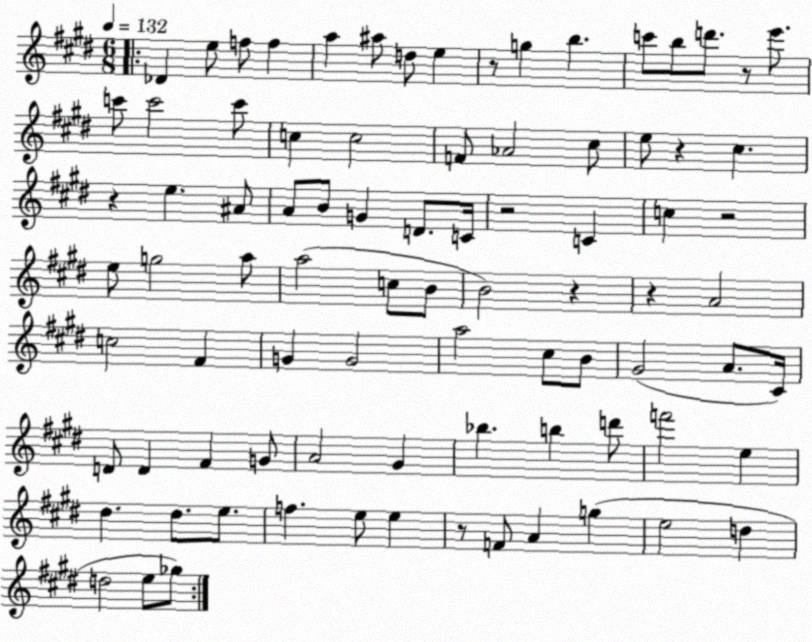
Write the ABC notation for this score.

X:1
T:
M:6/8
L:1/8
Q:1/4=132
K:E
|: _D2 e =f =f2 | a2 ^a =d e2 | z =g2 b3 | =c' b =d'3/2 z e'3/2 |
=c' =c'4 =c' | =c2 =c4 | =F _A4 c | e z2 c3 |
z2 e3 ^A | A B =G2 =D3/2 =C/2 | z4 =C2 | =c2 z4 |
e =g4 a | (a4 =c B | B4) z2 | z2 A4 |
=c4 F2 | =G2 =G4 | a4 c B | (G4 A3/2 C/2) |
=D =D2 F2 =G | A4 G2 | _b3 =b2 =d' | =f'4 e2 |
d3 d3/2 e3/2 | =f3 e e2 | z =F A2 (=g2 | e4 =d2 |
=d4 e _g) :|